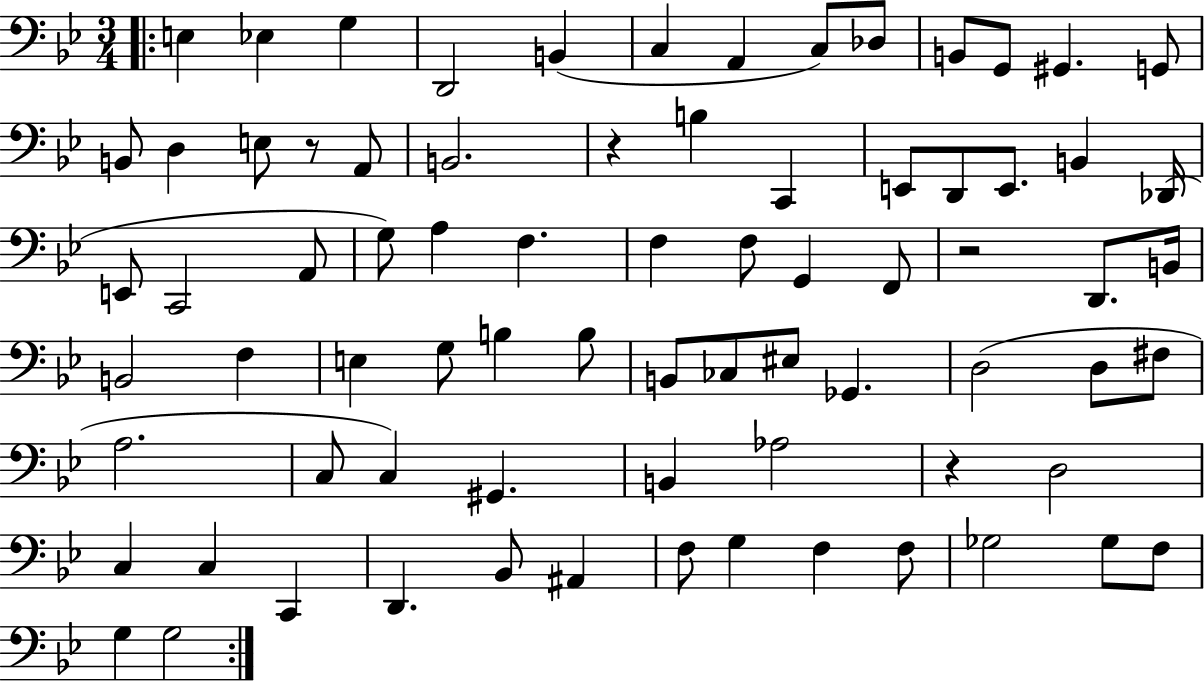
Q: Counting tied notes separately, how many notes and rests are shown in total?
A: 76